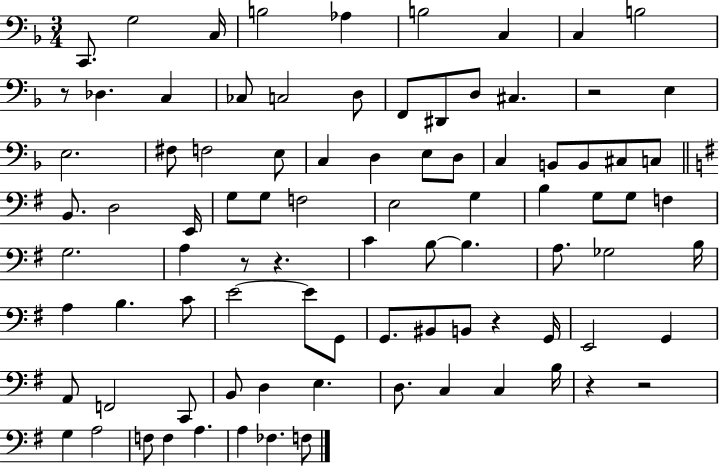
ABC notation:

X:1
T:
M:3/4
L:1/8
K:F clef=bass
C,,3/2 G,4 C,/2 | =B,4 _A,2 | =B,4 C,2 | C,2 =B,4 |
z _D,3 C,2 | _C, =C,4 D, | F,, ^D,, =D, ^C,3 | z4 E,2 |
E,6 | ^F, =F,4 E, | C,2 D,2 E, D, | C,2 =B,, =B,, ^C, =C, ||
K:G clef=bass
B,,3/2 D,4 E,,/2 | G, G, =F,4 | E,4 G,2 | B,2 G, G, =F,2 |
G,6 | A,2 z z3 | C2 B,- B,3 | A,3/2 _G,4 B,/2 |
A,2 B,3 C | E4- E G,, | G,,3/2 ^B,, =B,, z2 G,,/2 | E,,4 G,,2 |
A,, =F,,4 C,, | B,, D,2 E,3 | D,3/2 C,2 C,2 B,/2 | z2 z4 |
G,2 A,4 | =F, =F,2 A,3 | A,2 _F,3 =F, |]